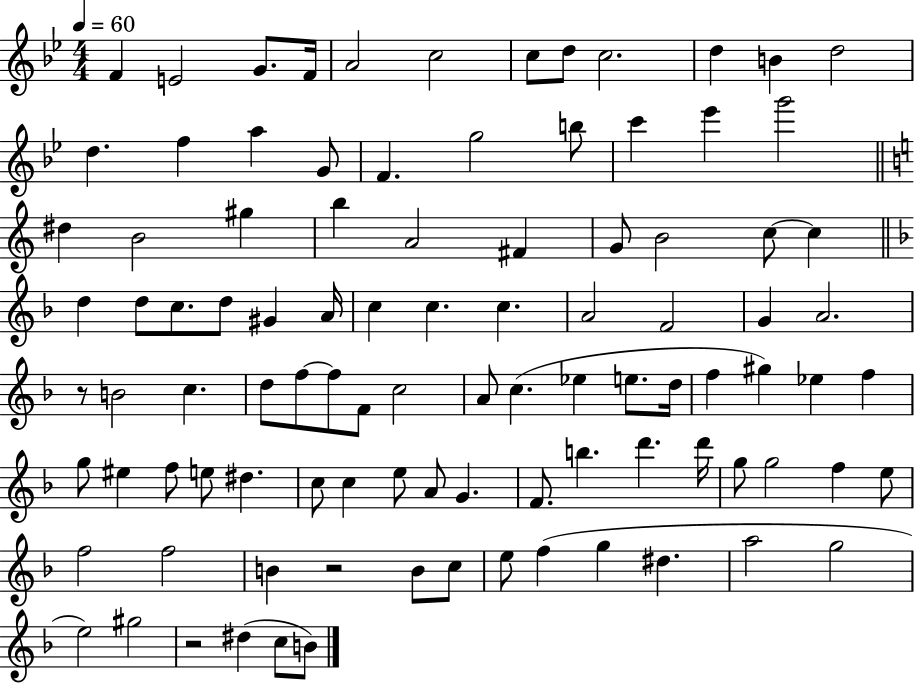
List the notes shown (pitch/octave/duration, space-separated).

F4/q E4/h G4/e. F4/s A4/h C5/h C5/e D5/e C5/h. D5/q B4/q D5/h D5/q. F5/q A5/q G4/e F4/q. G5/h B5/e C6/q Eb6/q G6/h D#5/q B4/h G#5/q B5/q A4/h F#4/q G4/e B4/h C5/e C5/q D5/q D5/e C5/e. D5/e G#4/q A4/s C5/q C5/q. C5/q. A4/h F4/h G4/q A4/h. R/e B4/h C5/q. D5/e F5/e F5/e F4/e C5/h A4/e C5/q. Eb5/q E5/e. D5/s F5/q G#5/q Eb5/q F5/q G5/e E#5/q F5/e E5/e D#5/q. C5/e C5/q E5/e A4/e G4/q. F4/e. B5/q. D6/q. D6/s G5/e G5/h F5/q E5/e F5/h F5/h B4/q R/h B4/e C5/e E5/e F5/q G5/q D#5/q. A5/h G5/h E5/h G#5/h R/h D#5/q C5/e B4/e